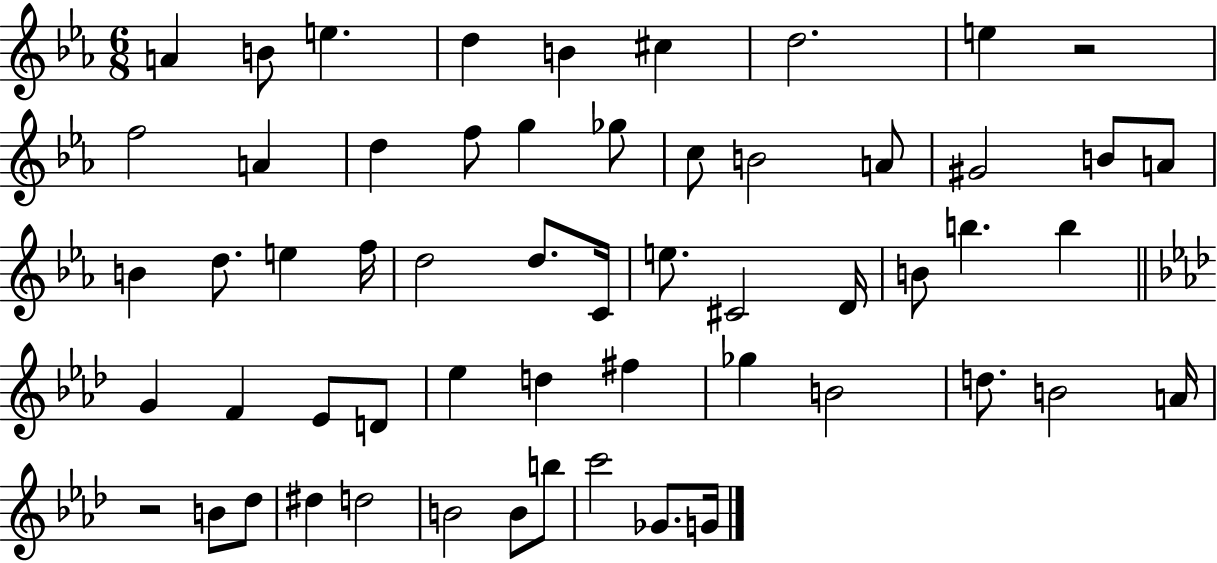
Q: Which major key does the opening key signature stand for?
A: Eb major